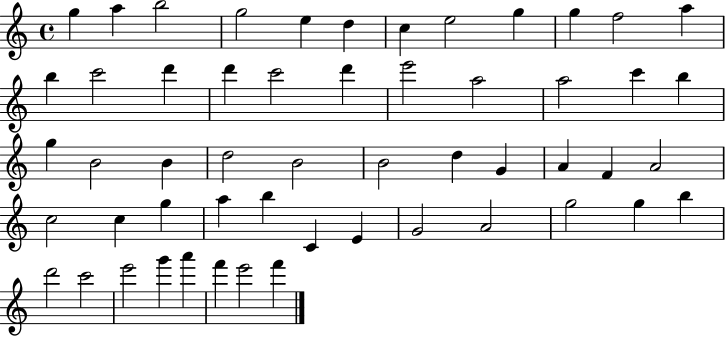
G5/q A5/q B5/h G5/h E5/q D5/q C5/q E5/h G5/q G5/q F5/h A5/q B5/q C6/h D6/q D6/q C6/h D6/q E6/h A5/h A5/h C6/q B5/q G5/q B4/h B4/q D5/h B4/h B4/h D5/q G4/q A4/q F4/q A4/h C5/h C5/q G5/q A5/q B5/q C4/q E4/q G4/h A4/h G5/h G5/q B5/q D6/h C6/h E6/h G6/q A6/q F6/q E6/h F6/q